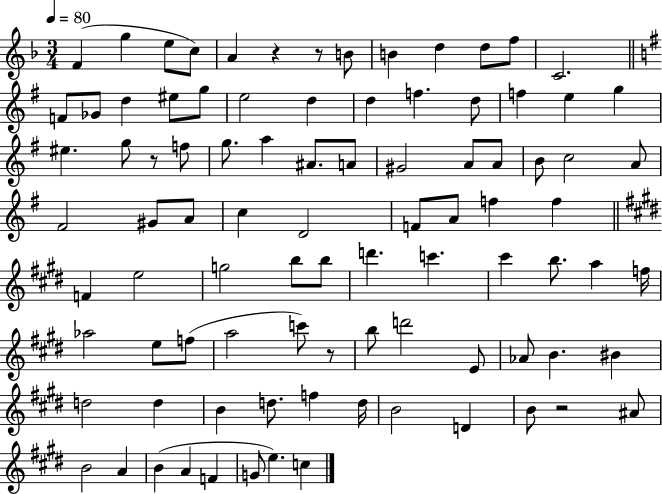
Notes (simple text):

F4/q G5/q E5/e C5/e A4/q R/q R/e B4/e B4/q D5/q D5/e F5/e C4/h. F4/e Gb4/e D5/q E#5/e G5/e E5/h D5/q D5/q F5/q. D5/e F5/q E5/q G5/q E#5/q. G5/e R/e F5/e G5/e. A5/q A#4/e. A4/e G#4/h A4/e A4/e B4/e C5/h A4/e F#4/h G#4/e A4/e C5/q D4/h F4/e A4/e F5/q F5/q F4/q E5/h G5/h B5/e B5/e D6/q. C6/q. C#6/q B5/e. A5/q F5/s Ab5/h E5/e F5/e A5/h C6/e R/e B5/e D6/h E4/e Ab4/e B4/q. B#4/q D5/h D5/q B4/q D5/e. F5/q D5/s B4/h D4/q B4/e R/h A#4/e B4/h A4/q B4/q A4/q F4/q G4/e E5/q. C5/q